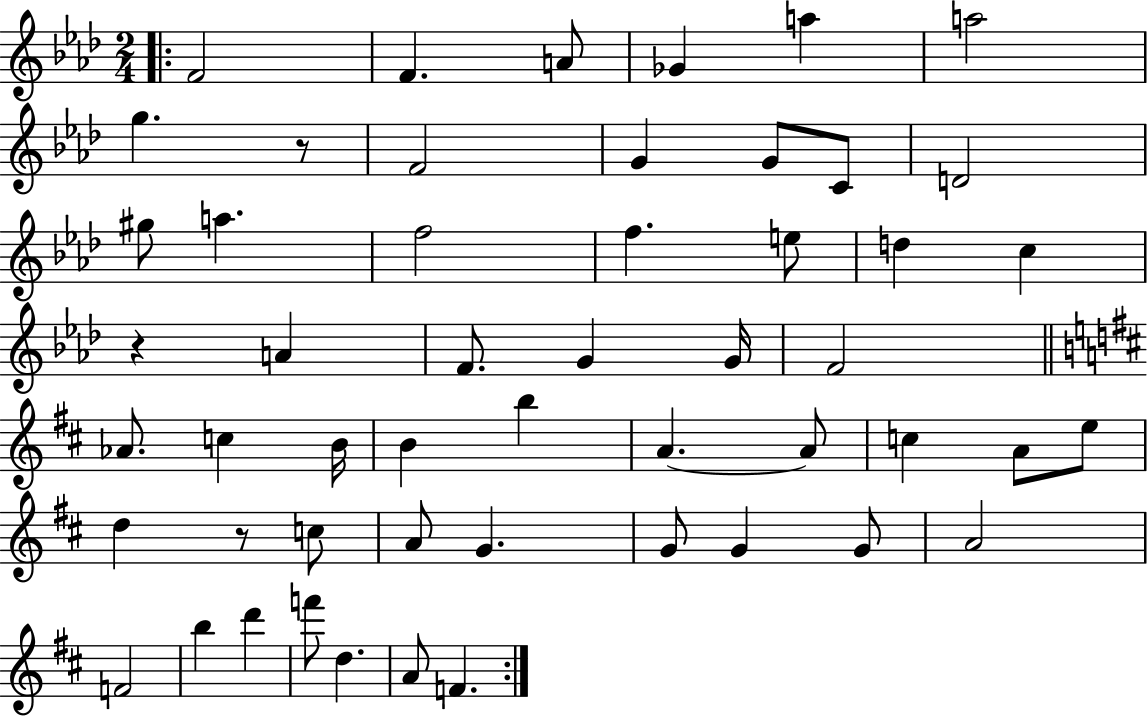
F4/h F4/q. A4/e Gb4/q A5/q A5/h G5/q. R/e F4/h G4/q G4/e C4/e D4/h G#5/e A5/q. F5/h F5/q. E5/e D5/q C5/q R/q A4/q F4/e. G4/q G4/s F4/h Ab4/e. C5/q B4/s B4/q B5/q A4/q. A4/e C5/q A4/e E5/e D5/q R/e C5/e A4/e G4/q. G4/e G4/q G4/e A4/h F4/h B5/q D6/q F6/e D5/q. A4/e F4/q.